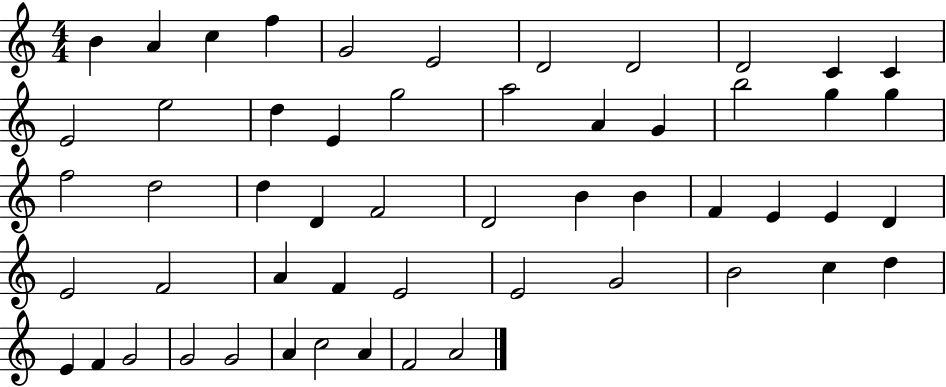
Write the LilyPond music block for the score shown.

{
  \clef treble
  \numericTimeSignature
  \time 4/4
  \key c \major
  b'4 a'4 c''4 f''4 | g'2 e'2 | d'2 d'2 | d'2 c'4 c'4 | \break e'2 e''2 | d''4 e'4 g''2 | a''2 a'4 g'4 | b''2 g''4 g''4 | \break f''2 d''2 | d''4 d'4 f'2 | d'2 b'4 b'4 | f'4 e'4 e'4 d'4 | \break e'2 f'2 | a'4 f'4 e'2 | e'2 g'2 | b'2 c''4 d''4 | \break e'4 f'4 g'2 | g'2 g'2 | a'4 c''2 a'4 | f'2 a'2 | \break \bar "|."
}